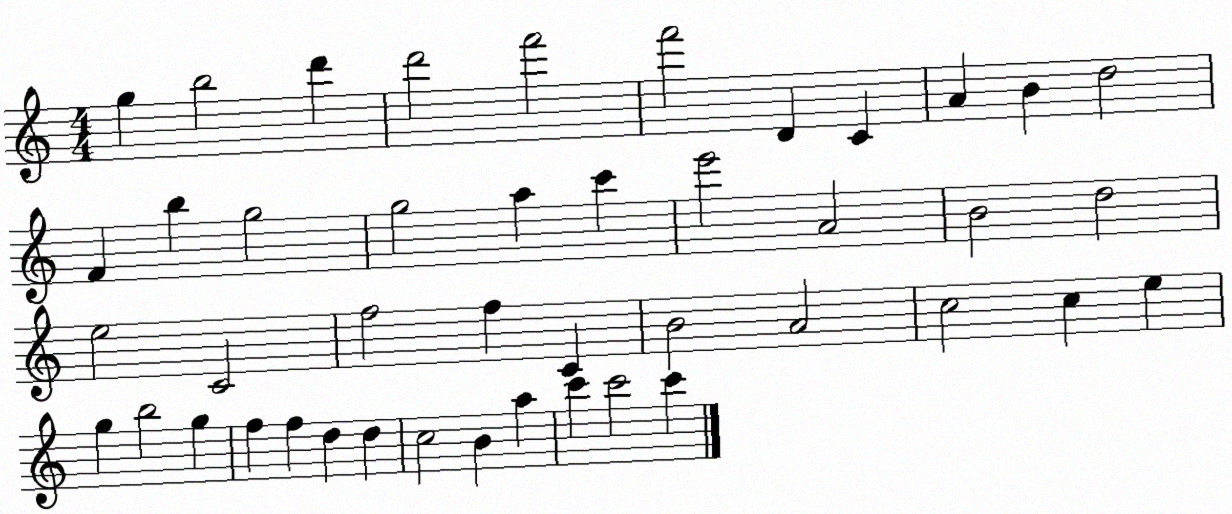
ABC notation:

X:1
T:
M:4/4
L:1/8
K:C
g2 b4 d'2 | d'4 f'4 | f'4 D2 C2 | A2 B2 d4 |
F2 b2 g4 | g4 a2 c'2 | e'4 A4 | B4 d4 |
e4 C4 | f4 f2 C2 | B4 A4 | c4 c2 e2 |
g2 b4 g2 | f2 f2 d2 d2 | c4 B2 a2 | c'2 c'4 c'2 |]